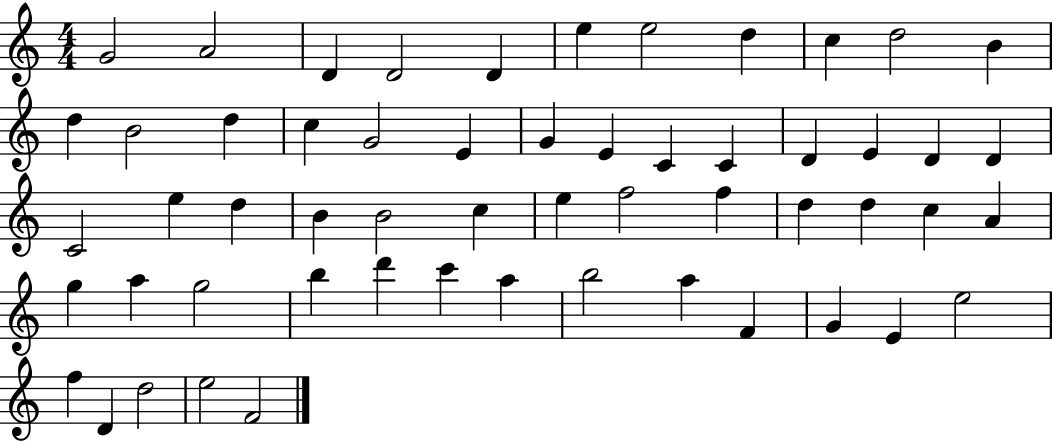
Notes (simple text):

G4/h A4/h D4/q D4/h D4/q E5/q E5/h D5/q C5/q D5/h B4/q D5/q B4/h D5/q C5/q G4/h E4/q G4/q E4/q C4/q C4/q D4/q E4/q D4/q D4/q C4/h E5/q D5/q B4/q B4/h C5/q E5/q F5/h F5/q D5/q D5/q C5/q A4/q G5/q A5/q G5/h B5/q D6/q C6/q A5/q B5/h A5/q F4/q G4/q E4/q E5/h F5/q D4/q D5/h E5/h F4/h